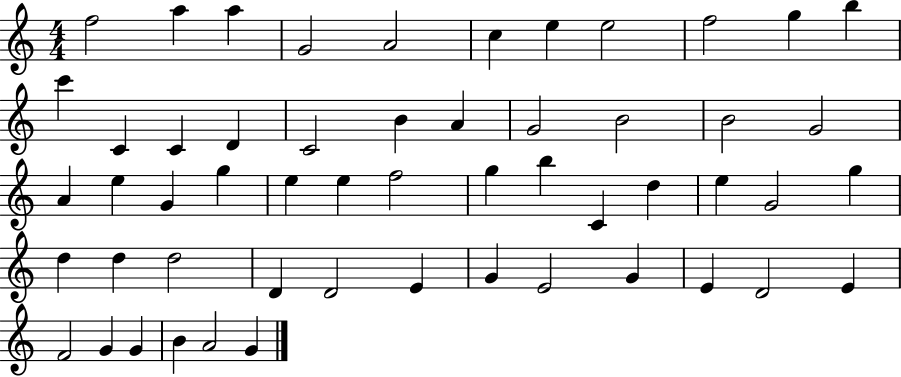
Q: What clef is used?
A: treble